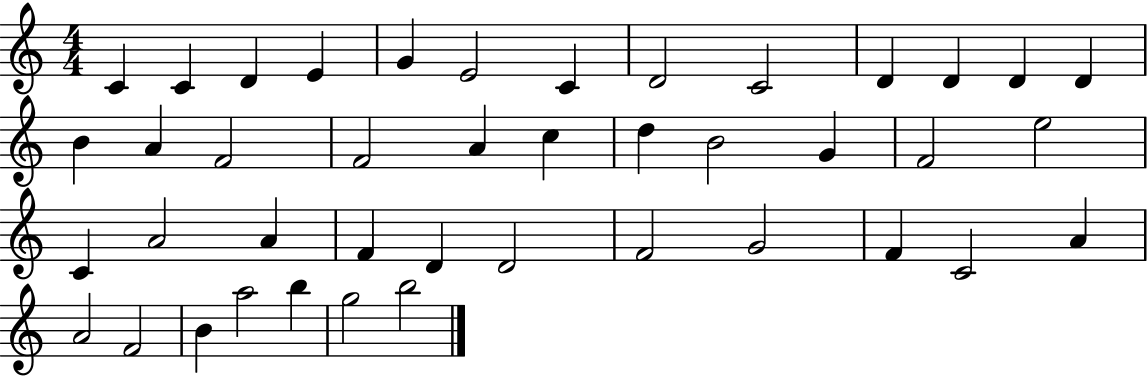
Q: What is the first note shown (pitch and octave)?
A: C4